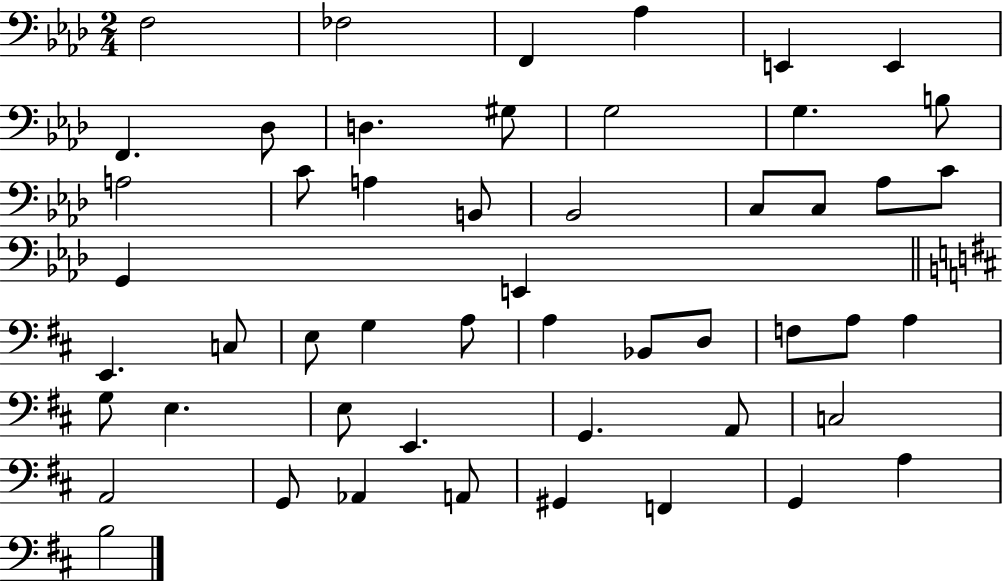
F3/h Fb3/h F2/q Ab3/q E2/q E2/q F2/q. Db3/e D3/q. G#3/e G3/h G3/q. B3/e A3/h C4/e A3/q B2/e Bb2/h C3/e C3/e Ab3/e C4/e G2/q E2/q E2/q. C3/e E3/e G3/q A3/e A3/q Bb2/e D3/e F3/e A3/e A3/q G3/e E3/q. E3/e E2/q. G2/q. A2/e C3/h A2/h G2/e Ab2/q A2/e G#2/q F2/q G2/q A3/q B3/h